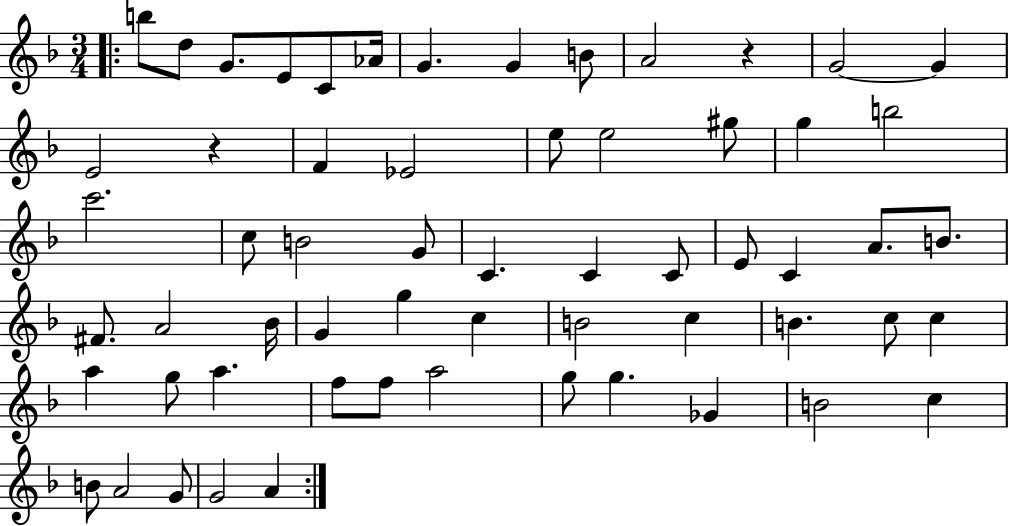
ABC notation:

X:1
T:
M:3/4
L:1/8
K:F
|: =b d G3/2 E C _A/2 | G3 G2 =B | A4 z2 | G4- G2 |
E4 z2 | F2 _E4 | e e4 ^g | g2 =b4 |
c'6 | c =B4 G | C3 C2 C | E C2 A3/2 =B3/2 |
^F3/2 A4 B/2 | G2 g2 c2 | =B4 c2 | =B3 c c2 |
a2 g a3 | f f a4 | g g3 _G2 | =B4 c2 |
=B A4 G | G4 A2 :|